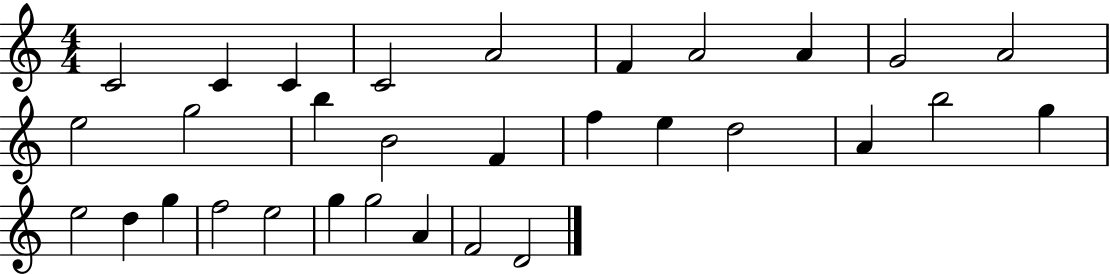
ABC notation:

X:1
T:
M:4/4
L:1/8
K:C
C4 C2 C2 | C4 A4 | F2 A4 A2 | G4 A4 |
e4 g4 | b2 B4 F2 | f2 e2 d4 | A2 b4 g2 |
e4 d2 g2 | f4 e4 | g2 g4 A2 | F4 D4 |]